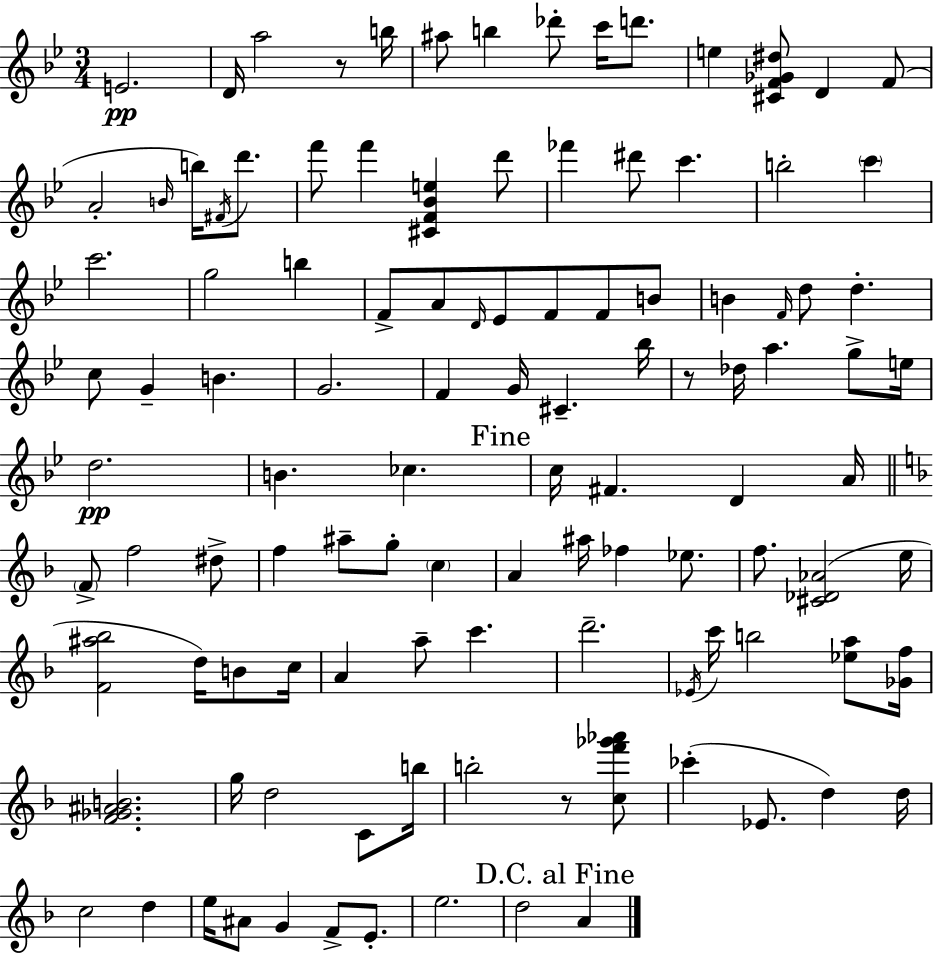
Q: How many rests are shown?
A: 3